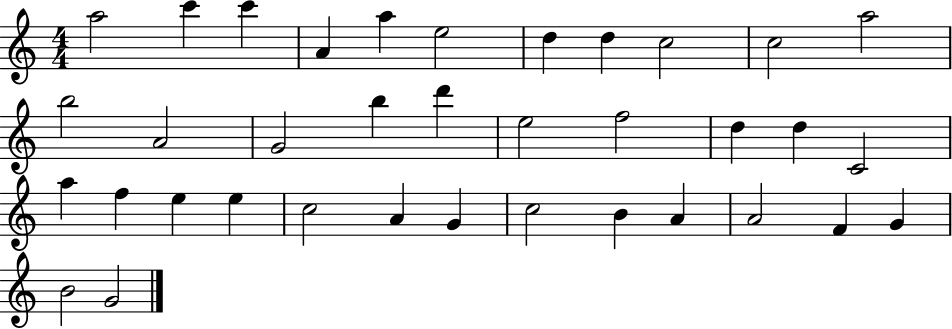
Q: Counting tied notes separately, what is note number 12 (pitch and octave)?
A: B5